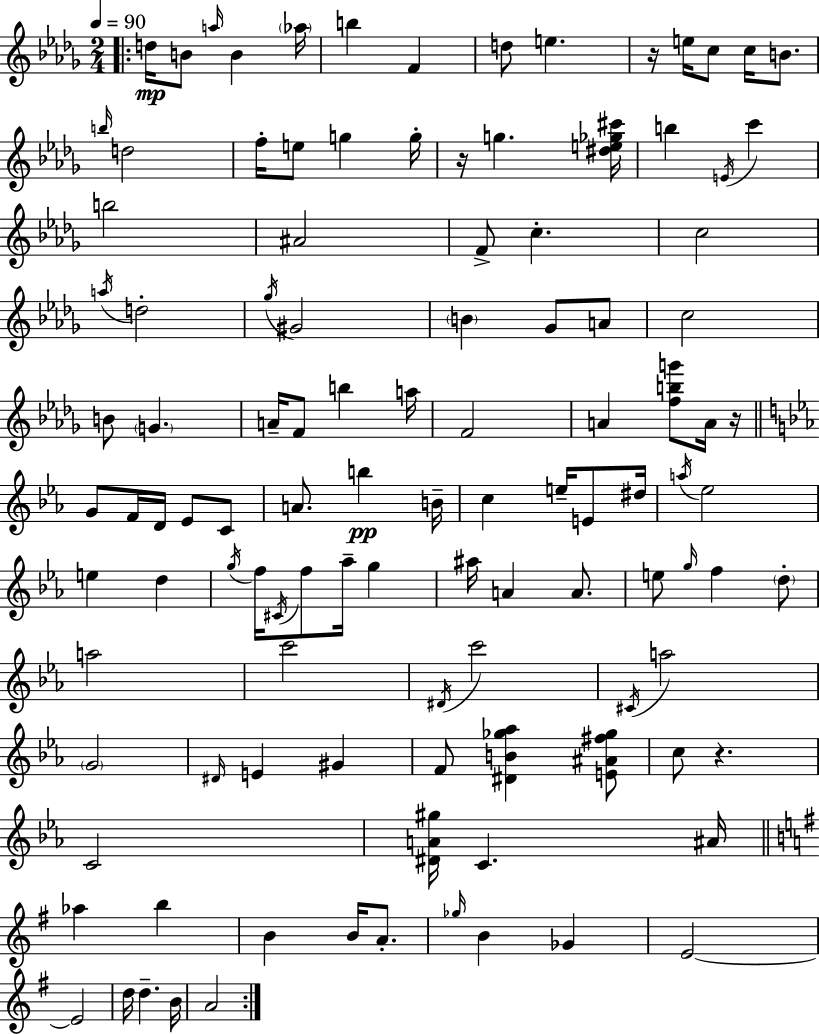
X:1
T:
M:2/4
L:1/8
Q:1/4=90
K:Bbm
|: !mp!=d/2 =B {=a/2} =B2 _a/2 | =b2 F2 | =d =e3 | z/2 =e/2 c c/2 =B3/2 |
{=b/2} =d4 | .f/2 =e =g2 .=g/2 | z/2 =g3 [^d=e_g^c']/2 | =b2 {/=E/2} c'2 |
=b4 | ^A4 | !accent!F .c3 | c4 |
{/=a/2} .=d4 | {/g/2} ^G4 | =B2 G =A | c4 |
=B =G3 | !tenuto!=A/2 F =b2 =a/2 | F4 | =A2 [f=b=g'] =A/2 z/2 ||
K:Cm
G F/2 D/2 E C | =A3/2 !pp!=b2 !tenuto!=B/2 | c2 !tenuto!=e/2 =E ^d/2 | {/=a/2} e4 |
=e2 d2 | {/g/2} f/2 {/^C/2} f !tenuto!a/2 g2 | ^a/2 =A2 =A3/2 | =e {g/2} f2 .d |
=a4 | c'4 | {/^D/2} c'4 | {/^C/2} =a4 |
G4 | {^D/2} =E2 ^G2 | F [^D=B_ga]2 [=E^A^f_g] | c z3 |
C4 | [^D=A^g]/2 C3 ^A/2 ||
K:G
_a2 b2 | B2 B/2 .A3/2 | {_g/2} B2 _G2 | E4- |
E4 | d/2 !tenuto!d3 B/2 | A4 :|